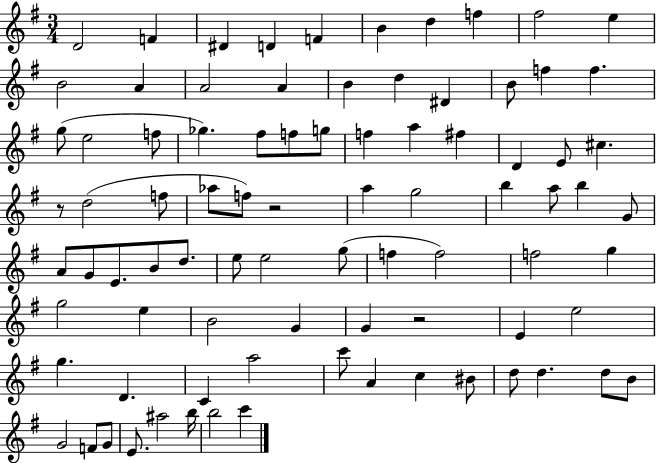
D4/h F4/q D#4/q D4/q F4/q B4/q D5/q F5/q F#5/h E5/q B4/h A4/q A4/h A4/q B4/q D5/q D#4/q B4/e F5/q F5/q. G5/e E5/h F5/e Gb5/q. F#5/e F5/e G5/e F5/q A5/q F#5/q D4/q E4/e C#5/q. R/e D5/h F5/e Ab5/e F5/e R/h A5/q G5/h B5/q A5/e B5/q G4/e A4/e G4/e E4/e. B4/e D5/e. E5/e E5/h G5/e F5/q F5/h F5/h G5/q G5/h E5/q B4/h G4/q G4/q R/h E4/q E5/h G5/q. D4/q. C4/q A5/h C6/e A4/q C5/q B#4/e D5/e D5/q. D5/e B4/e G4/h F4/e G4/e E4/e. A#5/h B5/s B5/h C6/q